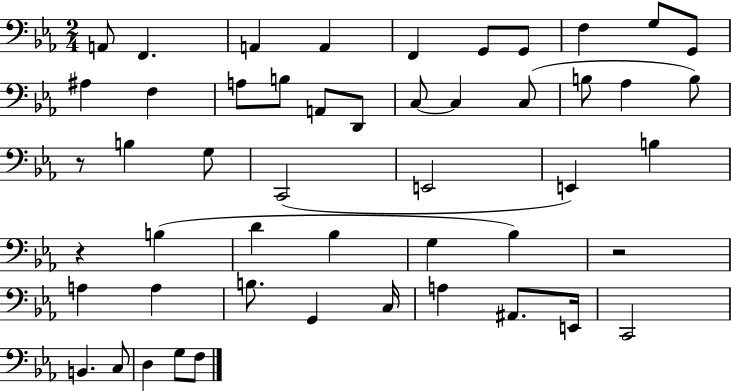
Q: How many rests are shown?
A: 3